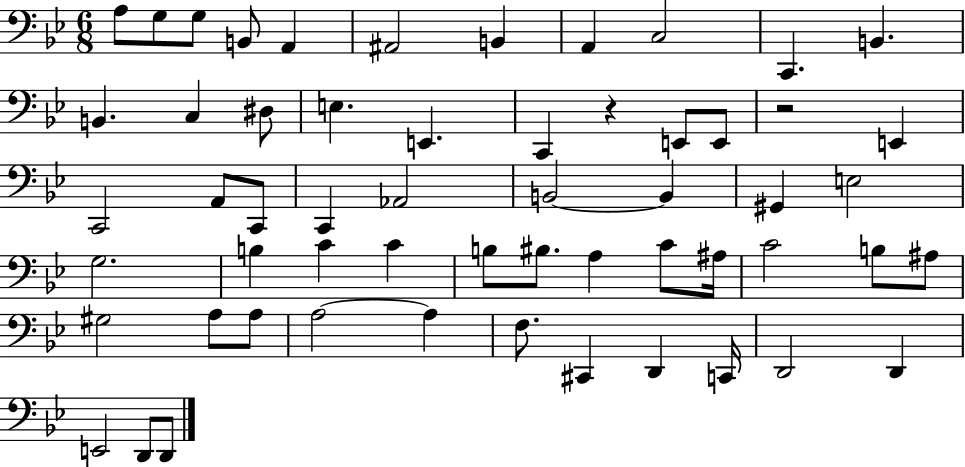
{
  \clef bass
  \numericTimeSignature
  \time 6/8
  \key bes \major
  a8 g8 g8 b,8 a,4 | ais,2 b,4 | a,4 c2 | c,4. b,4. | \break b,4. c4 dis8 | e4. e,4. | c,4 r4 e,8 e,8 | r2 e,4 | \break c,2 a,8 c,8 | c,4 aes,2 | b,2~ b,4 | gis,4 e2 | \break g2. | b4 c'4 c'4 | b8 bis8. a4 c'8 ais16 | c'2 b8 ais8 | \break gis2 a8 a8 | a2~ a4 | f8. cis,4 d,4 c,16 | d,2 d,4 | \break e,2 d,8 d,8 | \bar "|."
}